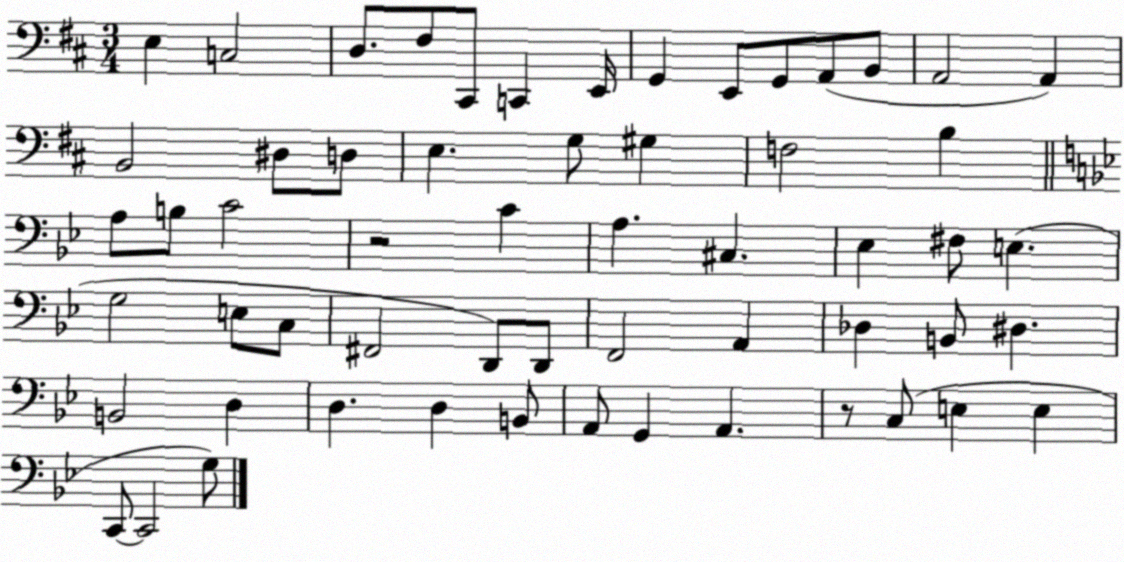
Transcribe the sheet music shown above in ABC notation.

X:1
T:
M:3/4
L:1/8
K:D clef=bass
E,2 =C,4 | D,3/2 F, C,, =C,,2 E,,/2 | G,,2 E,, G,, (A,, B,, | A,,4 A,,2) |
B,,4 ^D, =D, | E,3 G, ^G,2 | =F,4 B,2 ||
K:Bb clef=bass
A, =B, C4 | z4 C2 | A,3 ^C,3 | E,2 ^F, (=E,3 |
G,4 =E, C, | ^F,,4 D,,) D,, | F,,4 A,,2 | _D,2 =B,, ^D,3 |
=B,,4 D,2 | D,3 D,2 =B,, | A,, G,,2 A,,3 | z (C, =E,2 =E,2 |
C,,- C,,4 G,) |]